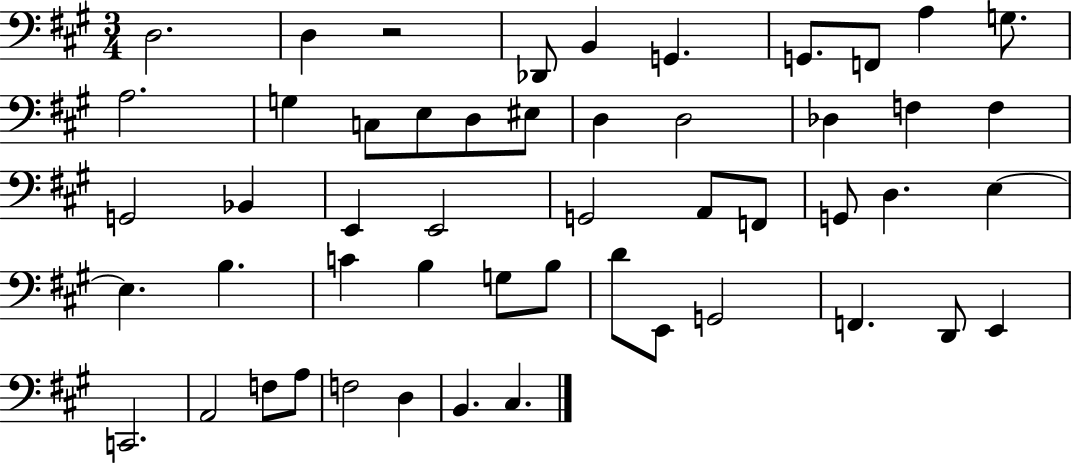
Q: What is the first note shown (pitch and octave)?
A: D3